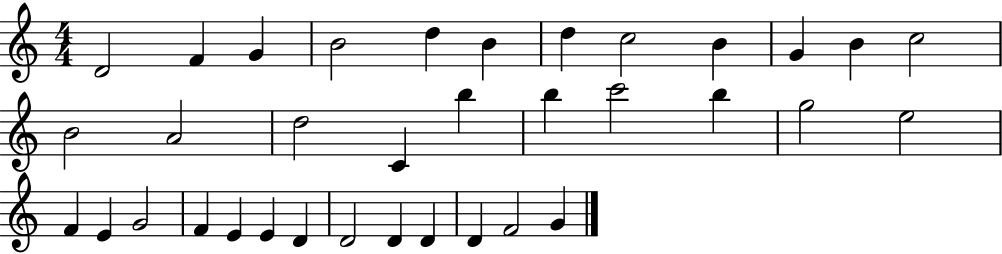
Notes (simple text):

D4/h F4/q G4/q B4/h D5/q B4/q D5/q C5/h B4/q G4/q B4/q C5/h B4/h A4/h D5/h C4/q B5/q B5/q C6/h B5/q G5/h E5/h F4/q E4/q G4/h F4/q E4/q E4/q D4/q D4/h D4/q D4/q D4/q F4/h G4/q